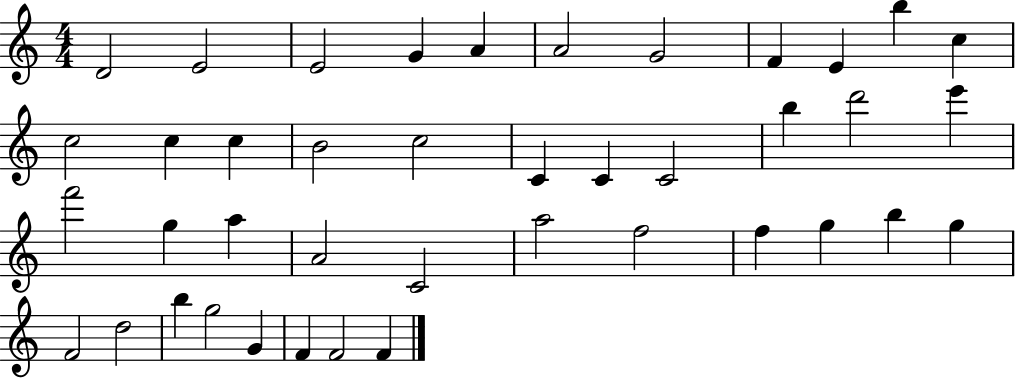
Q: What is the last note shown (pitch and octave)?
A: F4